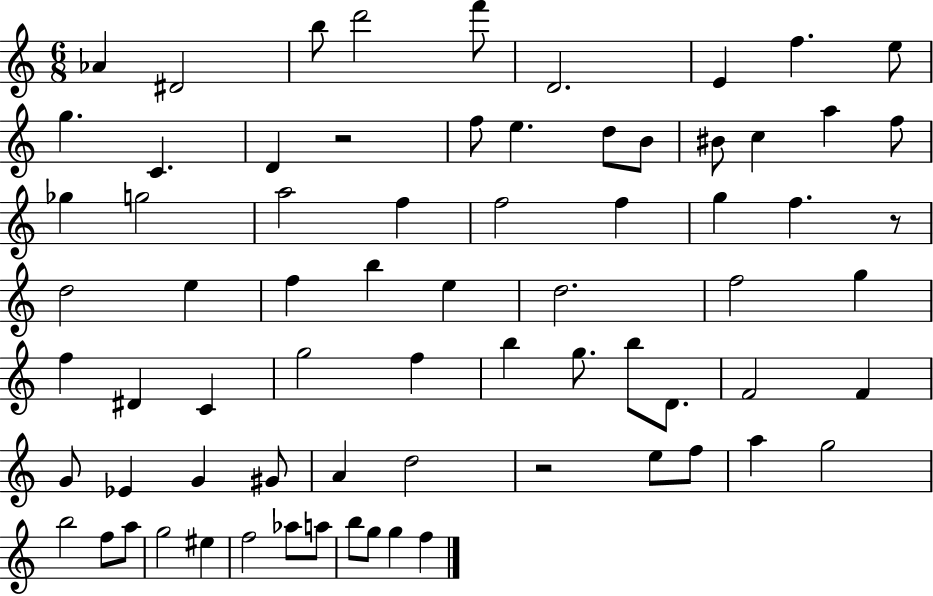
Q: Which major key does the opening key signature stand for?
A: C major